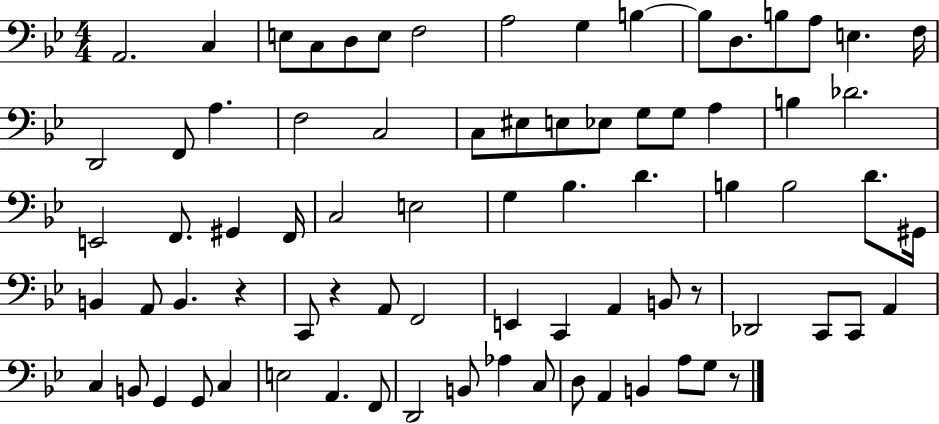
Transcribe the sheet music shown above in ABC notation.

X:1
T:
M:4/4
L:1/8
K:Bb clef=bass
A,,6 C,2 | =E, C, D, =E, F,4 | A,4 G,2 =B,2- | =B, D,3/2 =B, A, =E,3 F,/2 |
D,,4 F,, A,3 | F,4 C,4 | C, ^E, =E, _E, G, G, A,2 | =B,2 _D6 |
=E,,4 F,,3/2 ^G,,2 F,,/2 | C,4 =E,4 | G,2 B,3 D3 | =B,2 =B,4 D3/2 ^G,,/2 |
=B,,2 A,, =B,,3 z2 | C,, z2 A,, F,,4 | =E,,2 C,,2 A,,2 =B,, z | _D,,4 C,, C,, A,,2 |
C,2 =B,, G,,2 G,, C,2 | =E,4 A,,3 F,, | D,,4 =B,, _A,2 C, | D, A,,2 =B,,2 A, G, z |]